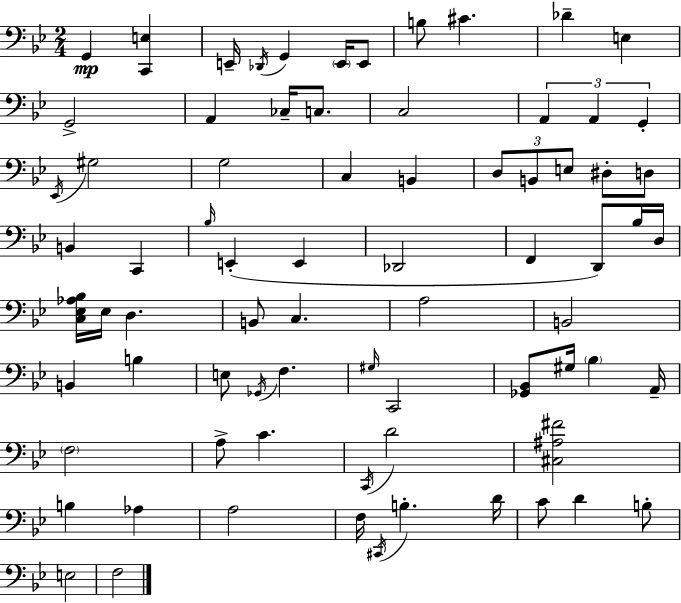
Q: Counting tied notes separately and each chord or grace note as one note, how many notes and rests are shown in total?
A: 75